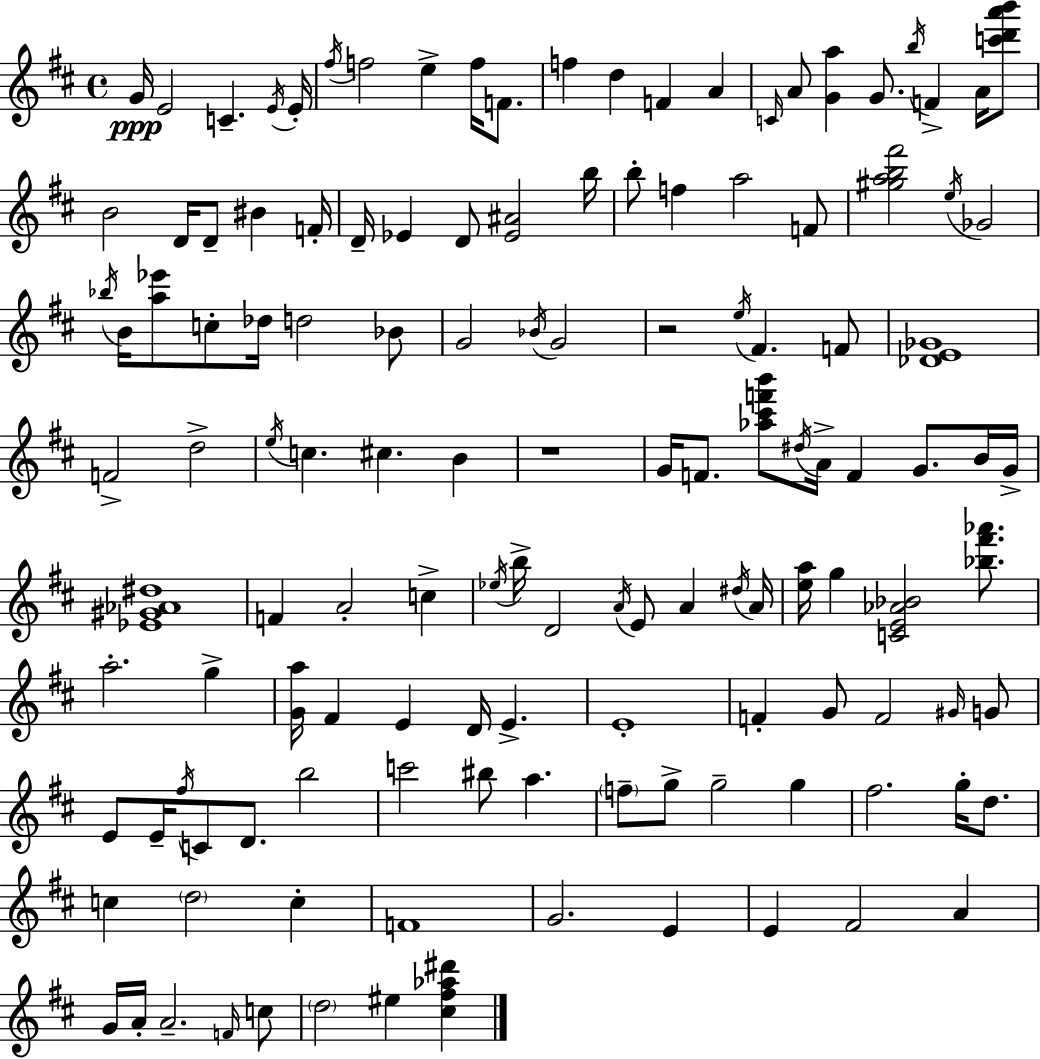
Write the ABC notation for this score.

X:1
T:
M:C
L:1/8
K:D
!ppp!G/2 E4 !tenuto!=C3 {/E/2} .E/2 | {/f/2} =f4 !accent!e2 =f/2 =F3/2 | =f2 d2 =F2 A2 | {=C/2} A [Ga]2 G3/2 {/b/2} !accent!=F2 A/2 [=c'd'a'b'] |
B4 D/2 !tenuto!D ^B2 .=F/2 | !tenuto!D/2 _E2 D [_E^A]4 b/2 | .b =f2 a4 =F | [^gabf']4 {/e/2} _G4 |
{/_b/2} =B/2 [a_e'] .=c _d/2 =d4 _B | G4 {/_B/2} G4 | z4 {/e/2} F3 =F | [_DE_G]8 |
!accent!=F4 !accent!d4 | {/e/2} =c3 ^c3 B2 | z8 | G/2 =F3/2 [_ac'=f'b'] {/^d/2} !accent!=A/2 =F2 G3/2 B/2 !accent!G/2 |
[_E^G_A^d]8 | =F2 .A4 !accent!=c2 | {/_e/2} !accent!b/2 D4 {/A/2} =E A2 {/^d/2} A/2 | [ea]/2 g2 [=CE_A_B]4 [_bf'_a']3/2 |
.a6 !accent!g2 | [Ga]/2 F2 E2 D/2 !accent!E3 | .E8 | .=F2 G =F4 {^G/2} =G |
E !tenuto!E/2 {/f/2} =C D3/2 b4 | =c'4 ^b a3 | !tenuto!=f !accent!g !tenuto!g4 g2 | f6 .g/2 d3/2 |
=c2 d4 .=c2 | =F8 | G6 E2 | E2 F4 A2 |
G/2 .A/2 !tenuto!A6 {=F/2} =c | d4 ^e2 [cf_a^d']2 |]